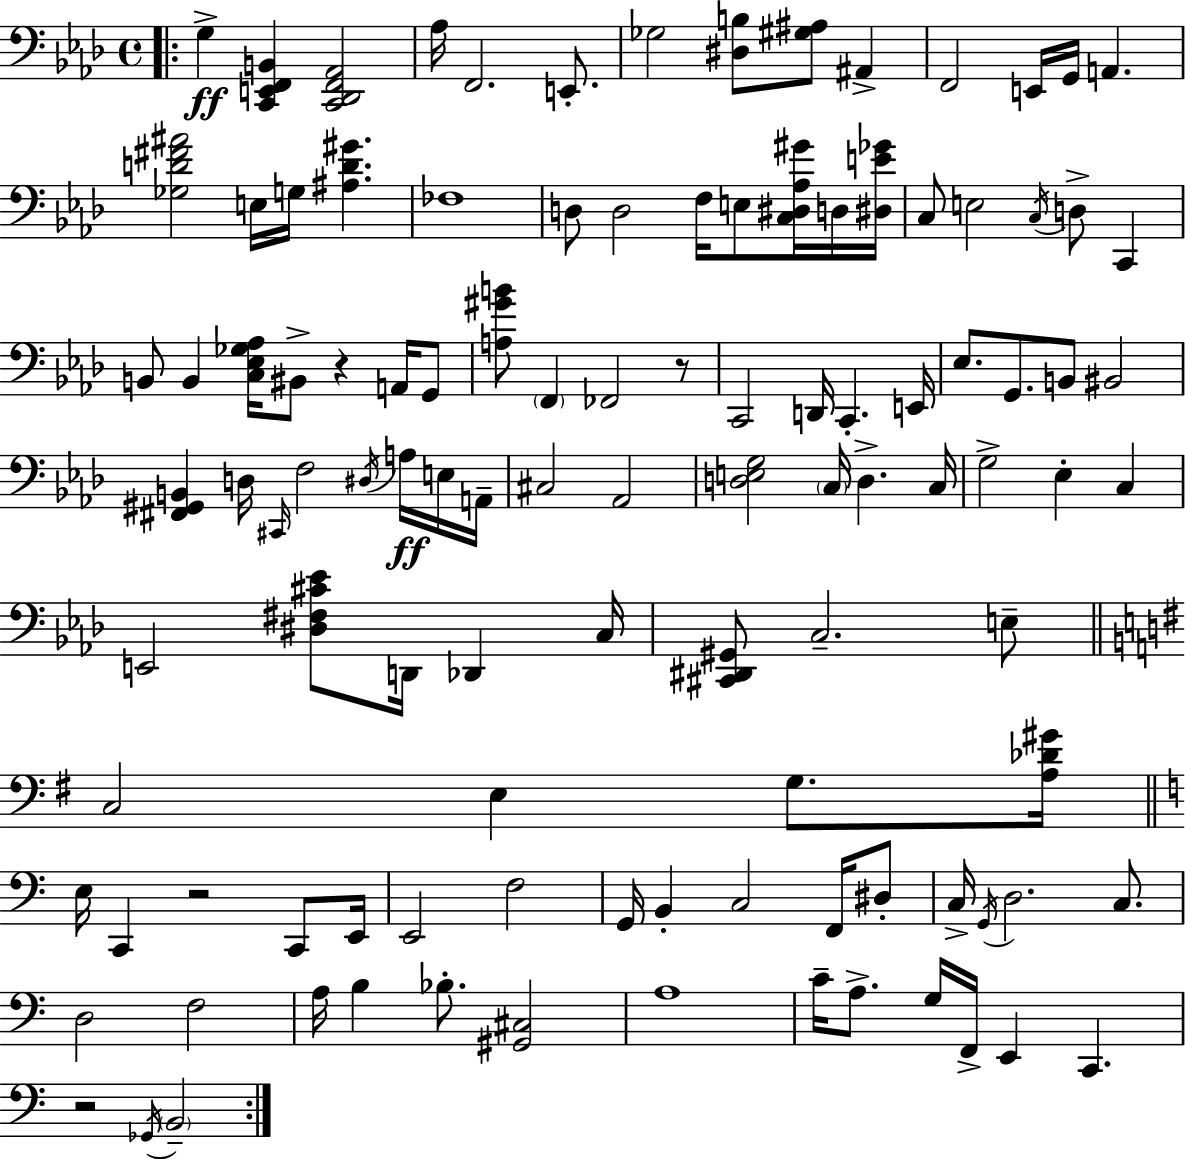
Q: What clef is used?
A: bass